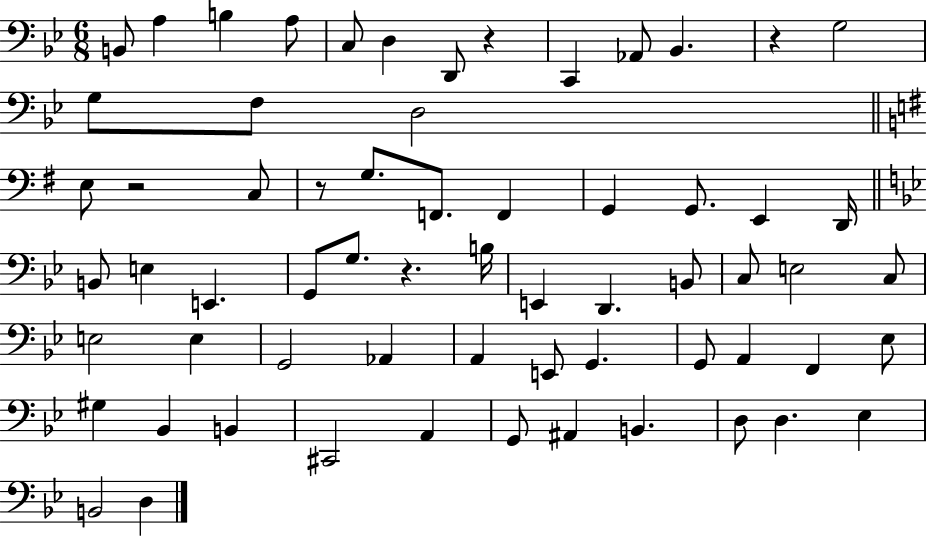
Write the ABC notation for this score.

X:1
T:
M:6/8
L:1/8
K:Bb clef=bass
=B,, A,2 =B,2 A, | C, D,2 D,, z2 | C,,2 _A,, B,,3 | z2 G,4 |
G, F, D,4 ||
K:G clef=bass
E, z4 C, | z G,3/2 =F,,3/2 =F,,2 | G,,2 G,,3/2 E,,2 D,,/2 ||
K:Gm clef=bass
=B,, =E,2 =E,,3 | G,, G,3/2 z3 =B,/2 | =E,,2 D,,3 =B,, | C, =E,4 C, |
=E,4 =E,2 | G,,4 _A,,2 | A,,2 =E,, G,,3 | G,, A,,2 F,,2 E, |
^G,2 B,,2 =B,,2 | ^C,,4 A,,2 | G,, ^A,,2 =B,,3 | D, D,3 E,2 |
=B,,4 D,2 |]